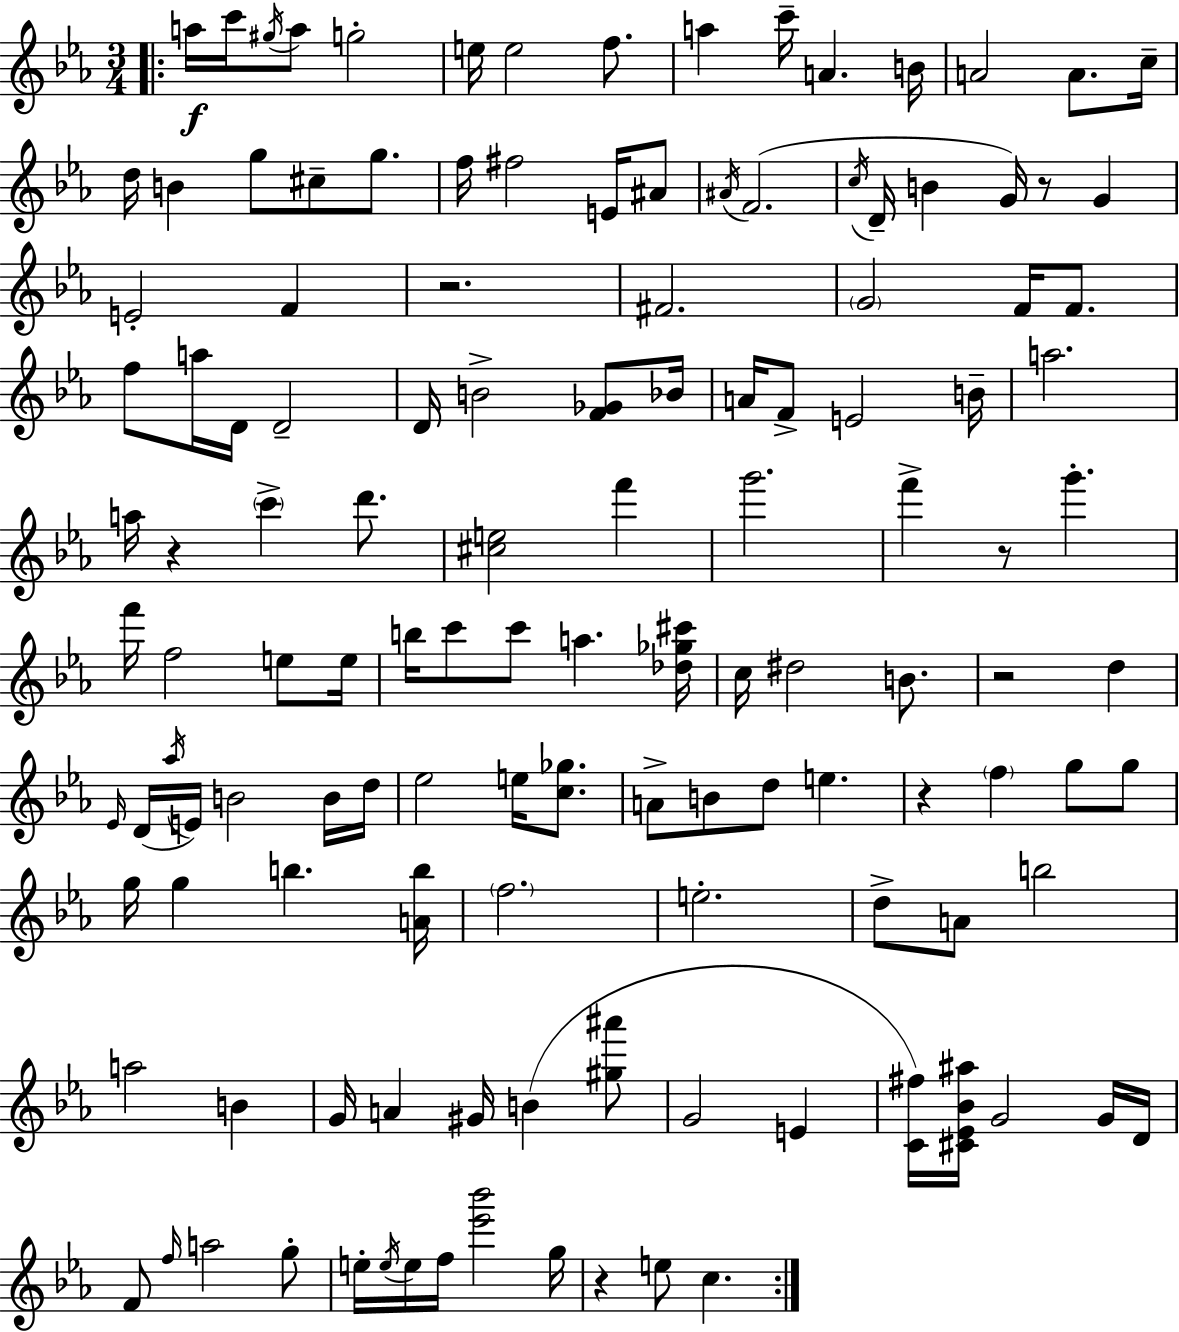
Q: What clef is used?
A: treble